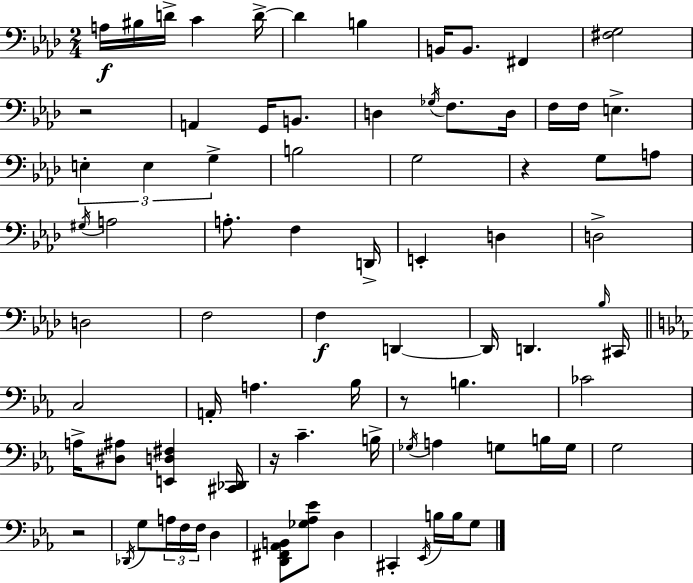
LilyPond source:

{
  \clef bass
  \numericTimeSignature
  \time 2/4
  \key aes \major
  a16\f bis16 d'16-> c'4 d'16->~ | d'4 b4 | b,16 b,8. fis,4 | <fis g>2 | \break r2 | a,4 g,16 b,8. | d4 \acciaccatura { ges16 } f8. d16 | f16 f16 e4.-> | \break \tuplet 3/2 { e4-. e4 g4-> } | b2 | g2 | r4 g8 a8 | \break \acciaccatura { gis16 } a2 | a8.-. f4 d,16-> | e,4-. d4 | d2-> | \break d2 | f2 | f4\f d,4~ | d,16 d,4. \grace { bes16 } cis,16 | \break \bar "||" \break \key ees \major c2 | a,16-. a4. bes16 | r8 b4. | ces'2 | \break a16-> <dis ais>8 <e, d fis>4 <cis, des,>16 | r16 c'4.-- b16-> | \acciaccatura { ges16 } a4 g8 b16 g16 | g2 | \break r2 | \acciaccatura { des,16 } g8 \tuplet 3/2 { a16 f16 f16 } d4 | <d, fis, aes, b,>8 <ges aes ees'>8 d4 | cis,4-. \acciaccatura { ees,16 } b16 b16 g8 | \break \bar "|."
}